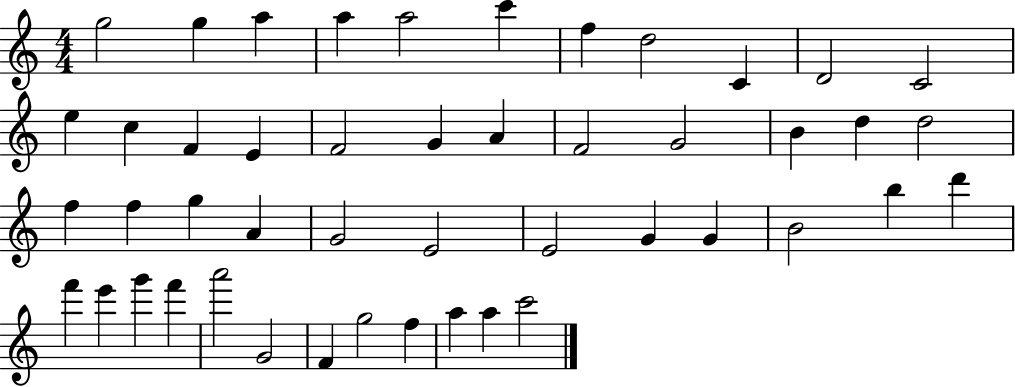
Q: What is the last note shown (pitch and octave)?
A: C6